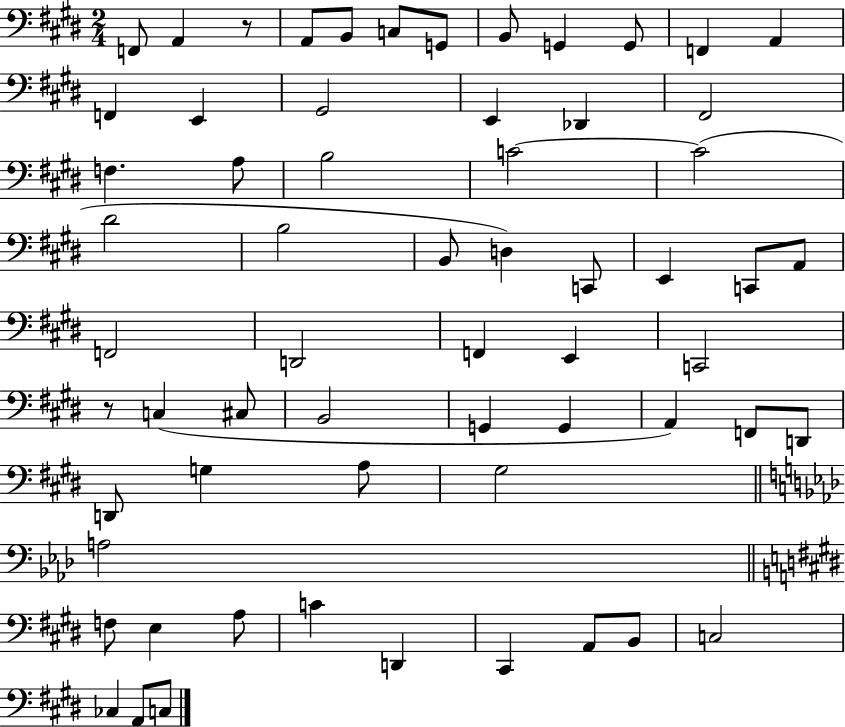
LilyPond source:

{
  \clef bass
  \numericTimeSignature
  \time 2/4
  \key e \major
  f,8 a,4 r8 | a,8 b,8 c8 g,8 | b,8 g,4 g,8 | f,4 a,4 | \break f,4 e,4 | gis,2 | e,4 des,4 | fis,2 | \break f4. a8 | b2 | c'2~ | c'2( | \break dis'2 | b2 | b,8 d4) c,8 | e,4 c,8 a,8 | \break f,2 | d,2 | f,4 e,4 | c,2 | \break r8 c4( cis8 | b,2 | g,4 g,4 | a,4) f,8 d,8 | \break d,8 g4 a8 | gis2 | \bar "||" \break \key aes \major a2 | \bar "||" \break \key e \major f8 e4 a8 | c'4 d,4 | cis,4 a,8 b,8 | c2 | \break ces4 a,8 c8 | \bar "|."
}